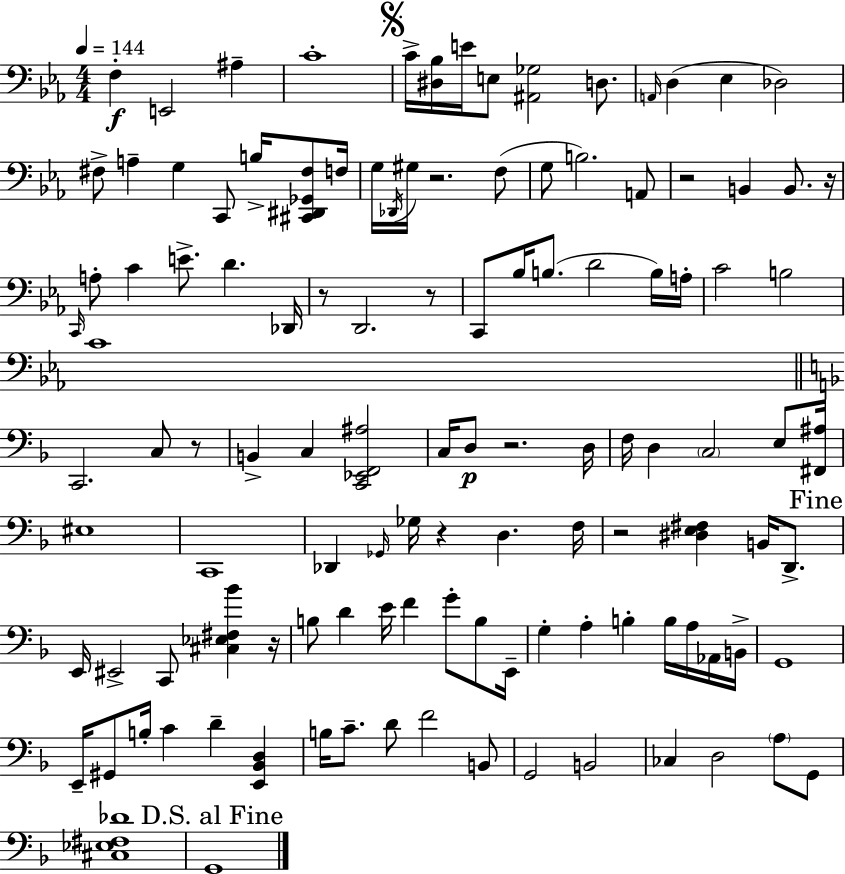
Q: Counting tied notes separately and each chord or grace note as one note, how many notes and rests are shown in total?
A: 117